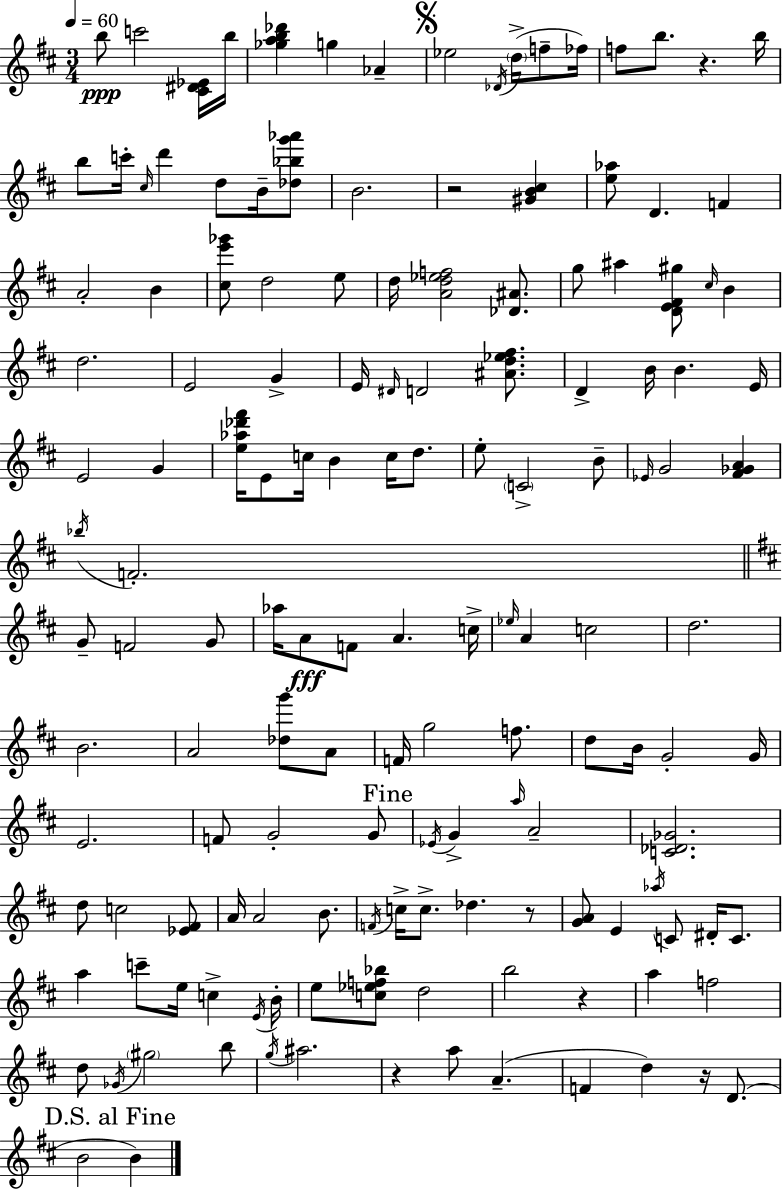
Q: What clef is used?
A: treble